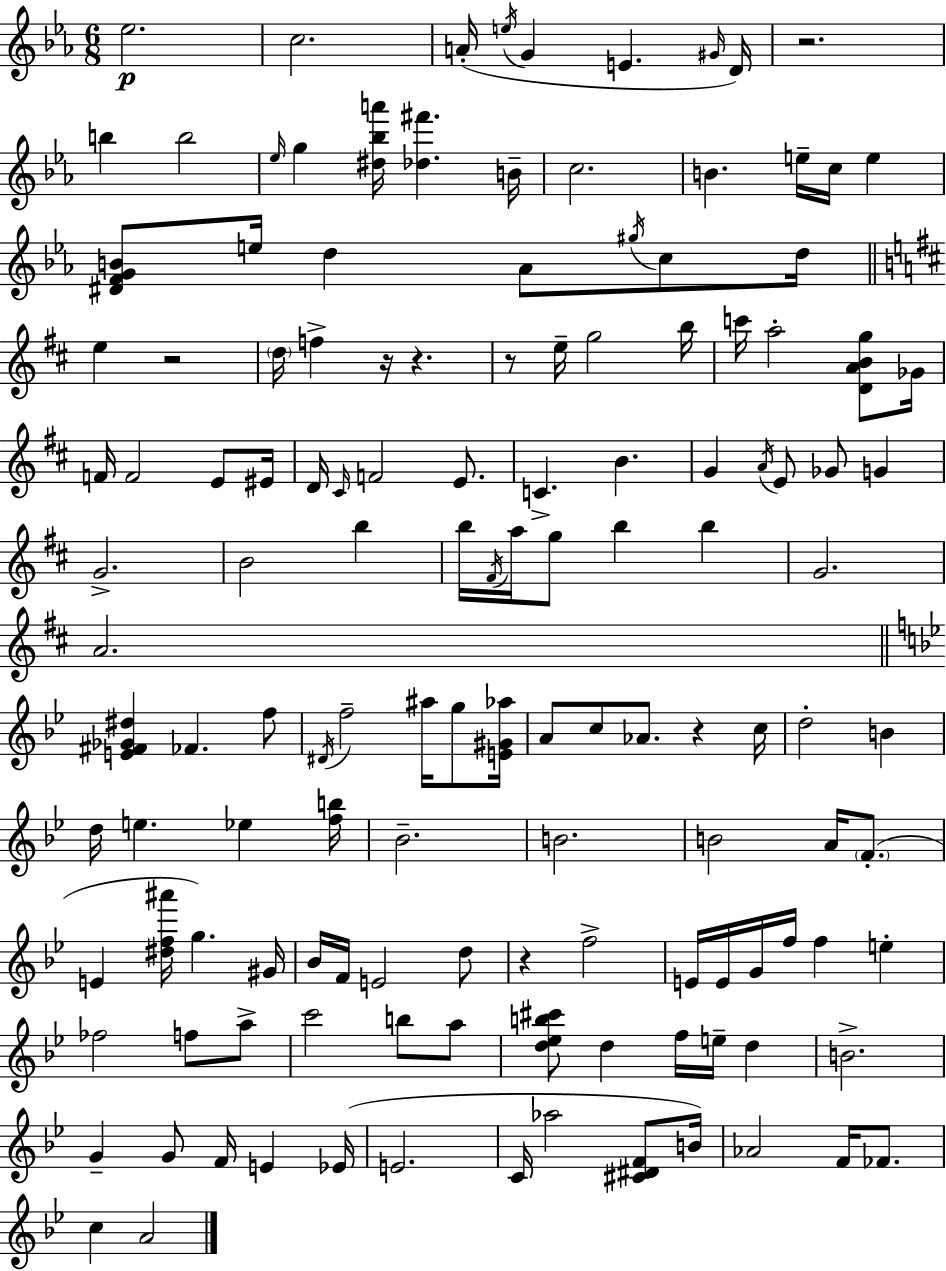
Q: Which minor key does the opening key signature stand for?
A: C minor